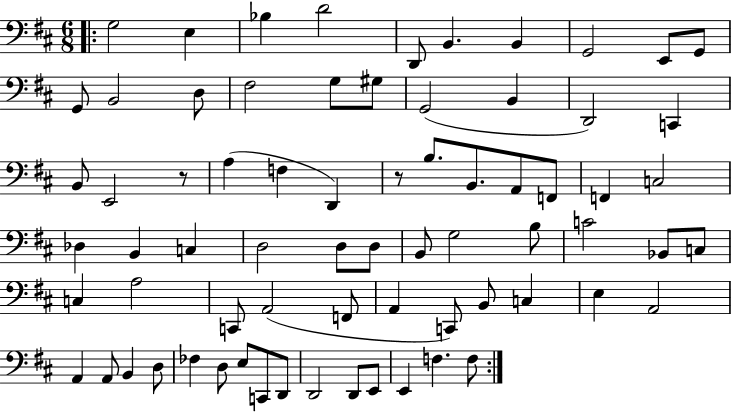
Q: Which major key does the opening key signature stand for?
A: D major